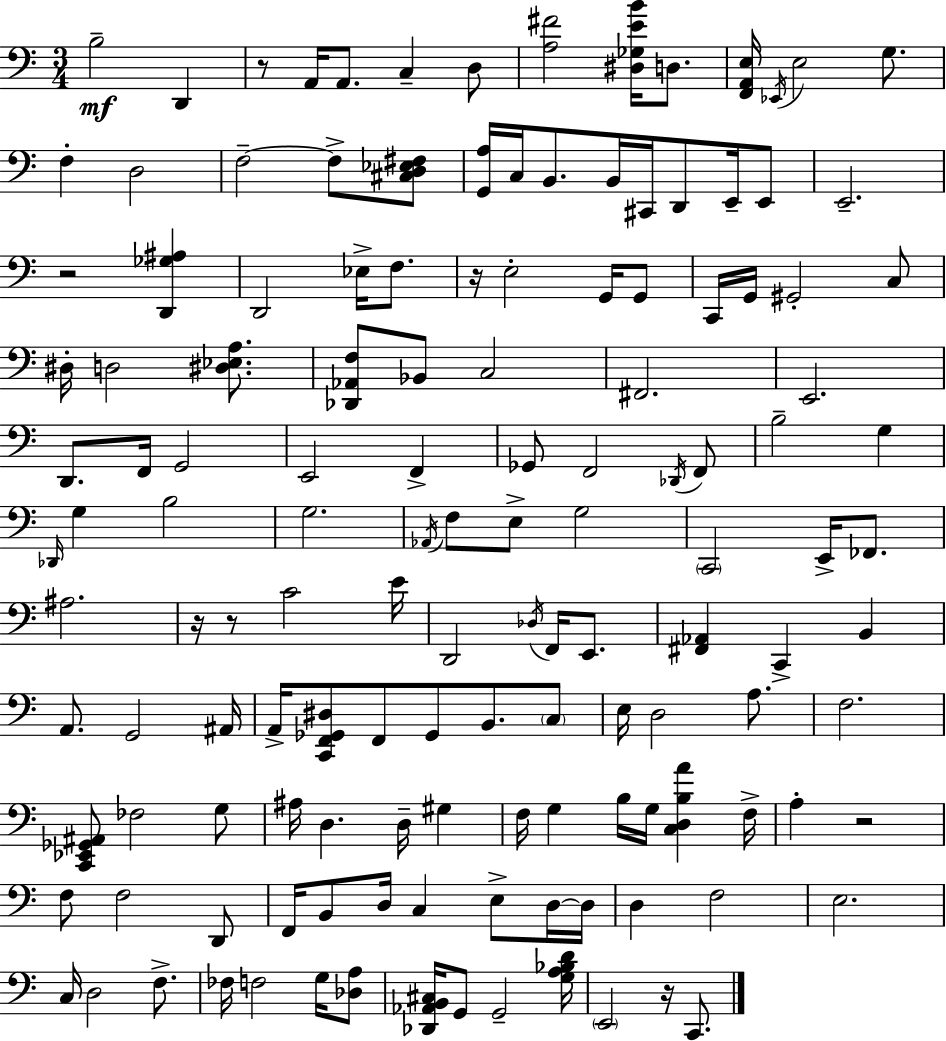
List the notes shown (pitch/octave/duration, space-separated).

B3/h D2/q R/e A2/s A2/e. C3/q D3/e [A3,F#4]/h [D#3,Gb3,E4,B4]/s D3/e. [F2,A2,E3]/s {Eb2/s} E3/h G3/e. F3/q D3/h F3/h F3/e [C#3,D3,Eb3,F#3]/e [G2,A3]/s C3/s B2/e. B2/s C#2/s D2/e E2/s E2/e E2/h. R/h [D2,Gb3,A#3]/q D2/h Eb3/s F3/e. R/s E3/h G2/s G2/e C2/s G2/s G#2/h C3/e D#3/s D3/h [D#3,Eb3,A3]/e. [Db2,Ab2,F3]/e Bb2/e C3/h F#2/h. E2/h. D2/e. F2/s G2/h E2/h F2/q Gb2/e F2/h {Db2/s} F2/e B3/h G3/q {Db2/s} G3/q B3/h G3/h. {Ab2/s} F3/e E3/e G3/h C2/h E2/s Fb2/e. A#3/h. R/s R/e C4/h E4/s D2/h {Db3/s} F2/s E2/e. [F#2,Ab2]/q C2/q B2/q A2/e. G2/h A#2/s A2/s [C2,F2,Gb2,D#3]/e F2/e Gb2/e B2/e. C3/e E3/s D3/h A3/e. F3/h. [C2,Eb2,Gb2,A#2]/e Fb3/h G3/e A#3/s D3/q. D3/s G#3/q F3/s G3/q B3/s G3/s [C3,D3,B3,A4]/q F3/s A3/q R/h F3/e F3/h D2/e F2/s B2/e D3/s C3/q E3/e D3/s D3/s D3/q F3/h E3/h. C3/s D3/h F3/e. Fb3/s F3/h G3/s [Db3,A3]/e [Db2,Ab2,B2,C#3]/s G2/e G2/h [G3,A3,Bb3,D4]/s E2/h R/s C2/e.